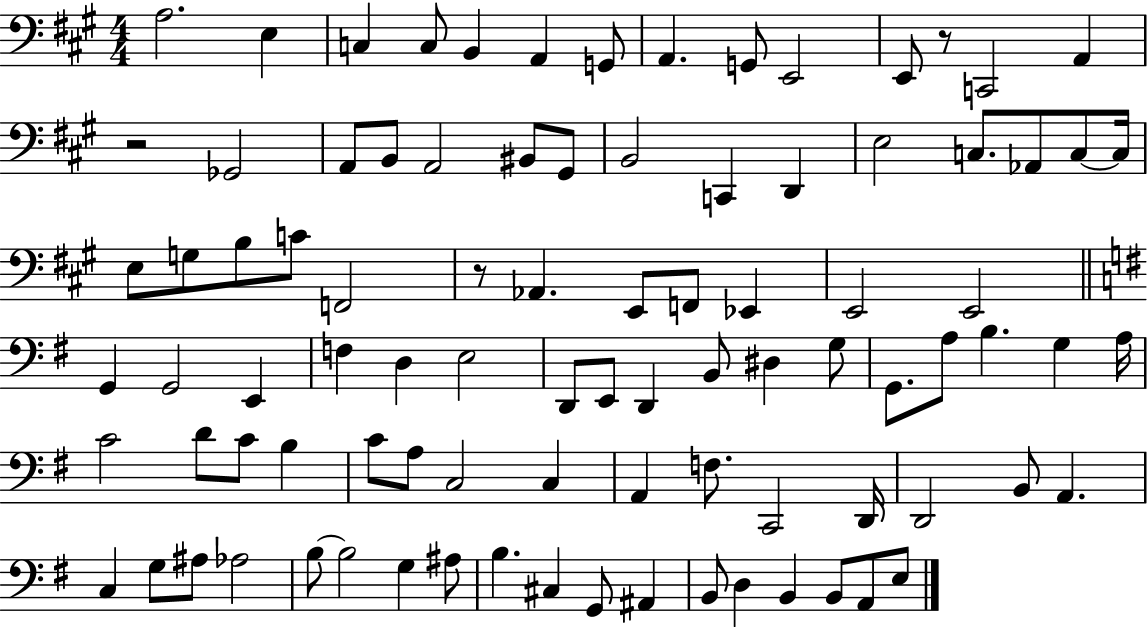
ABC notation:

X:1
T:
M:4/4
L:1/8
K:A clef=bass
A,6 E,2 | =C,2 =C, B,,2 A,,2 =G,, | A,,3 =G,, E,,4 | E,, z =C,,4 A,,2 |
z4 _G,,4 | A,, B,, A,,4 ^B,, G,, | B,,4 =C,,2 D,,2 | E,4 =C,3/2 _A,, =C,- =C,/2 |
E, =G, B, =C =F,,4 | z _A,,3 E,, =F,, _E,,2 | E,,4 E,,4 ||
K:G clef=bass
G,,2 G,,4 E,,2 | =F,2 D,2 E,4 | D,, E,, D,,2 B,, ^D,2 G, | G,,3/2 A, B,3 G,2 A,/2 |
C4 D C B,2 | C A, C,4 C,2 | A,,2 =F,3/2 C,,4 D,,/2 | D,,4 B,, A,,3 |
C,2 G, ^A, _A,4 | B,- B,4 G,2 ^A, | B,3 ^C,2 G,, ^A,,2 | B,, D,2 B,,2 B,, A,, E, |]